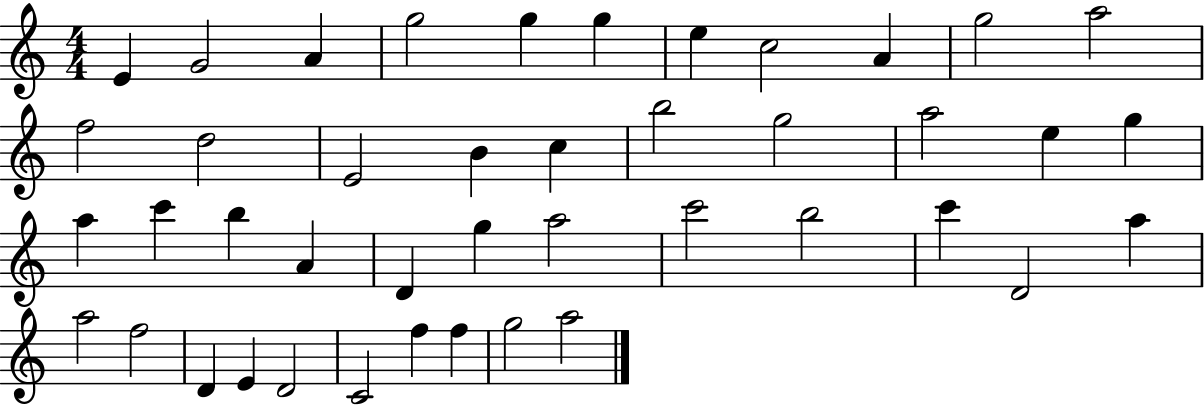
E4/q G4/h A4/q G5/h G5/q G5/q E5/q C5/h A4/q G5/h A5/h F5/h D5/h E4/h B4/q C5/q B5/h G5/h A5/h E5/q G5/q A5/q C6/q B5/q A4/q D4/q G5/q A5/h C6/h B5/h C6/q D4/h A5/q A5/h F5/h D4/q E4/q D4/h C4/h F5/q F5/q G5/h A5/h